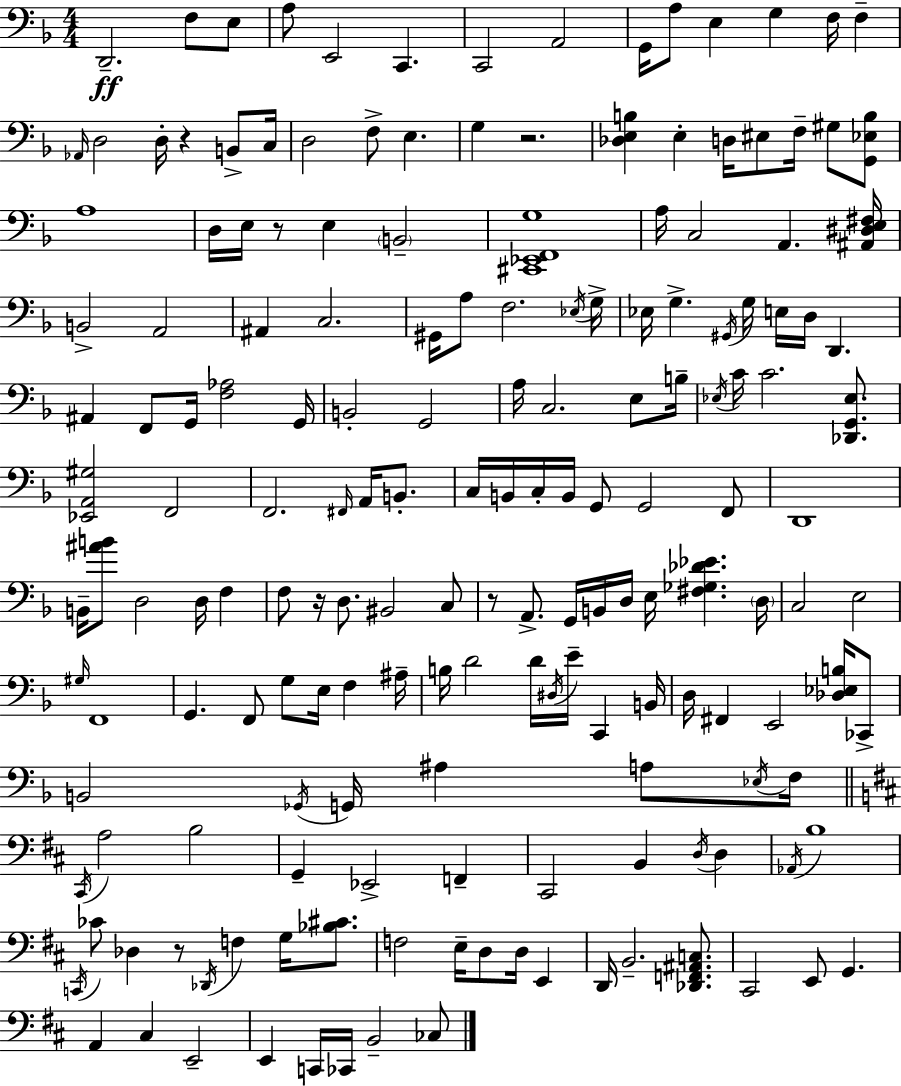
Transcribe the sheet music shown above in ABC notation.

X:1
T:
M:4/4
L:1/8
K:Dm clef=bass
!ff!!tenuto!D,,6 F, E, | A, E,,4 C,,3 | C,,4 A,,4 | G,,/2 A, E,2 G,2 F,/2 !tenuto!F,2 |
{_A,,/2} D,4 .D,/2 z2 !accent!=B,, C,/2 | D,4 !accent!F, E,3 | G,2 z6 | [_D,E,=B,]2 .E,2 =D,/2 ^E, !tenuto!F,/2 ^G, [=G,,_E,=B,] |
A,8 | D,/2 E,/2 z E,2 !tenuto!=B,,4 | [^C,,_E,,F,,G,]8 | A,/2 C,4 A,,3 [^A,,^D,E,^F,]/2 |
!accent!=B,,4 A,,4 | ^A,,2 C,6 | ^G,,/2 A, F,6 {/_E,/2} !accent!=G,/2 | _E,/2 !accent!G,3 {/^G,,/2} =G,/2 =E,/2 D,/2 D,,3 |
^A,,2 F,, G,,/2 [F,_A,]4 G,,/2 | .=B,,4 G,,4 | A,/2 C,6 E, !tenuto!=B,/2 | {/_E,/2} C/2 C6 [_D,,G,,_E,]3/2 |
[_E,,A,,^G,]4 F,,4 | F,,6 {^F,,/2} A,,/2 .=B,,3/2 | C,/2 =B,,/2 .C,/2 =B,,/2 G,, G,,4 F,, | D,,8 |
!tenuto!=B,,/2 [^A=B] D,4 D,/2 F,2 | F, z/2 D,3/2 ^B,,4 C, | z !accent!A,,3/2 G,,/2 =B,,/2 D,/2 E,/2 [^F,_G,_D_E]3 =D,/2 | C,4 E,4 |
{^G,/2} F,,8 | G,,3 F,, G, E,/2 F,2 !tenuto!^A,/2 | =B,/2 D4 D/2 {/^D,/2} !tenuto!E/2 C,,2 =B,,/2 | D,/2 ^F,,2 E,,4 [_D,_E,=B,]/2 !accent!_C,, |
=B,,4 {/_G,,/2} =G,,/2 ^A,2 =A, {/_E,/2} F,/2 ||
K:D clef=bass
{/C,,/2} A,4 B,4 | !tenuto!G,,2 !accent!_E,,4 !tenuto!=F,,2 | C,,4 B,,2 {/D,/2} D,2 | {/_A,,/2} B,8 |
{/=C,,/2} _C _D,2 z {/_D,,/2} =F,2 G,/2 [_B,^C]3/2 | =F,4 !tenuto!E,/2 D, D,/2 E,,2 | D,,/2 !tenuto!B,,6 [_D,,=F,,^A,,=C,]3/2 | C,,4 E,, G,,3 |
A,,2 C,2 !tenuto!E,,4 | E,,2 =C,,/2 _C,,/2 !tenuto!B,,4 _C, |]